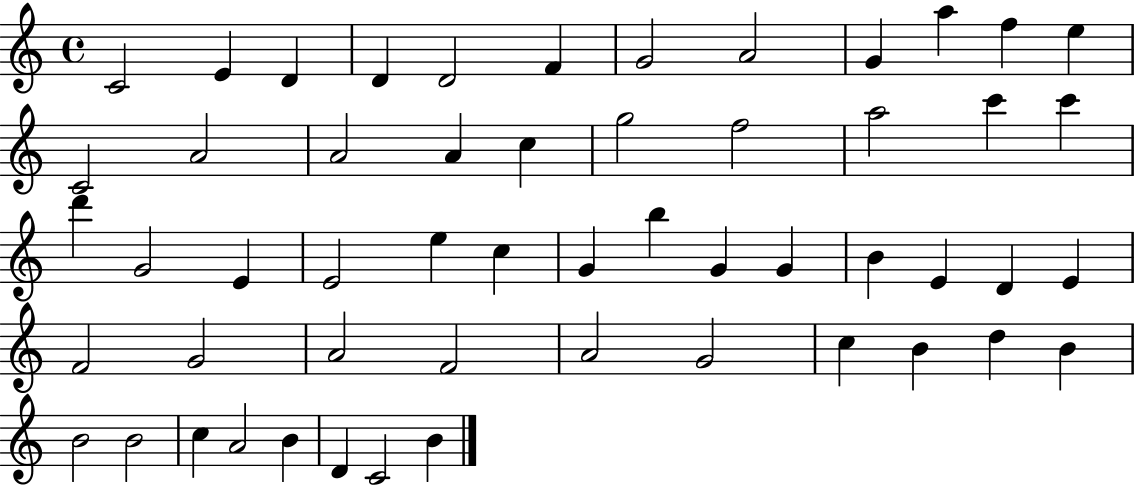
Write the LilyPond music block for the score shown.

{
  \clef treble
  \time 4/4
  \defaultTimeSignature
  \key c \major
  c'2 e'4 d'4 | d'4 d'2 f'4 | g'2 a'2 | g'4 a''4 f''4 e''4 | \break c'2 a'2 | a'2 a'4 c''4 | g''2 f''2 | a''2 c'''4 c'''4 | \break d'''4 g'2 e'4 | e'2 e''4 c''4 | g'4 b''4 g'4 g'4 | b'4 e'4 d'4 e'4 | \break f'2 g'2 | a'2 f'2 | a'2 g'2 | c''4 b'4 d''4 b'4 | \break b'2 b'2 | c''4 a'2 b'4 | d'4 c'2 b'4 | \bar "|."
}